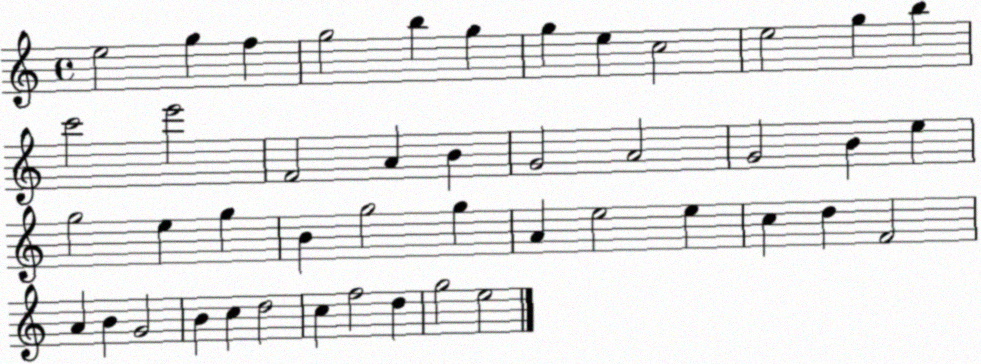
X:1
T:
M:C
L:1/8
K:C
e4 g2 f2 | g4 b2 g2 | g2 e2 c4 | e4 g2 b2 |
c'4 e'4 | F4 A2 B2 | G4 A4 | G4 B2 e2 |
g4 e2 g2 | B2 g4 g2 | A2 e4 e2 | c2 d2 F4 |
A2 B2 G4 | B2 c2 d4 | c2 f4 d2 | g4 e4 |]